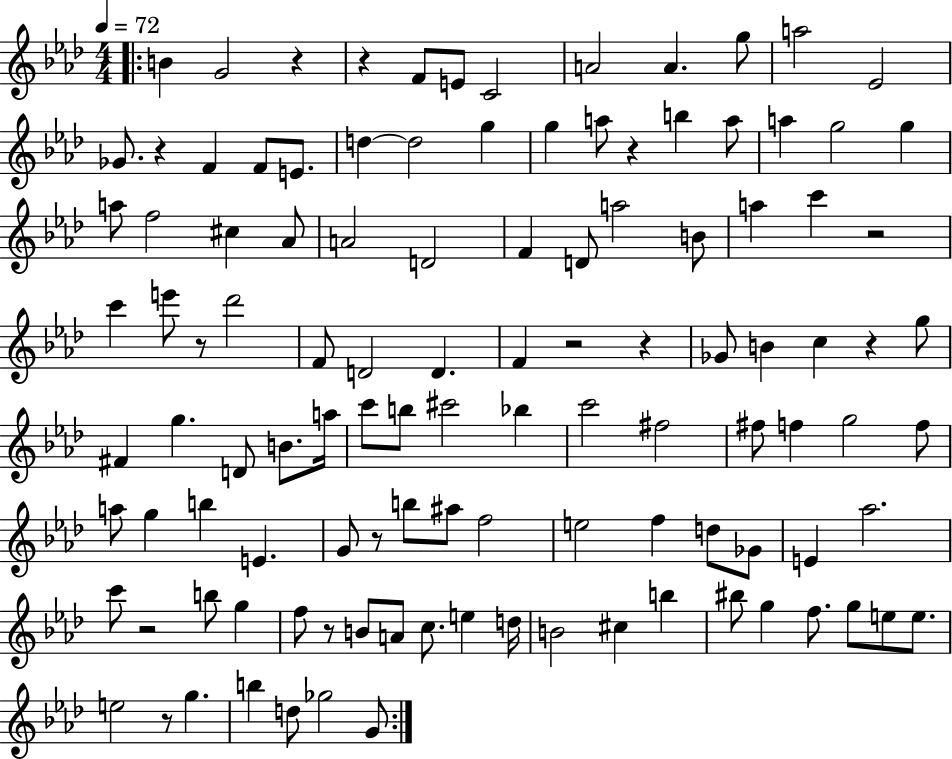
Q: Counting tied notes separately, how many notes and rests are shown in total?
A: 113